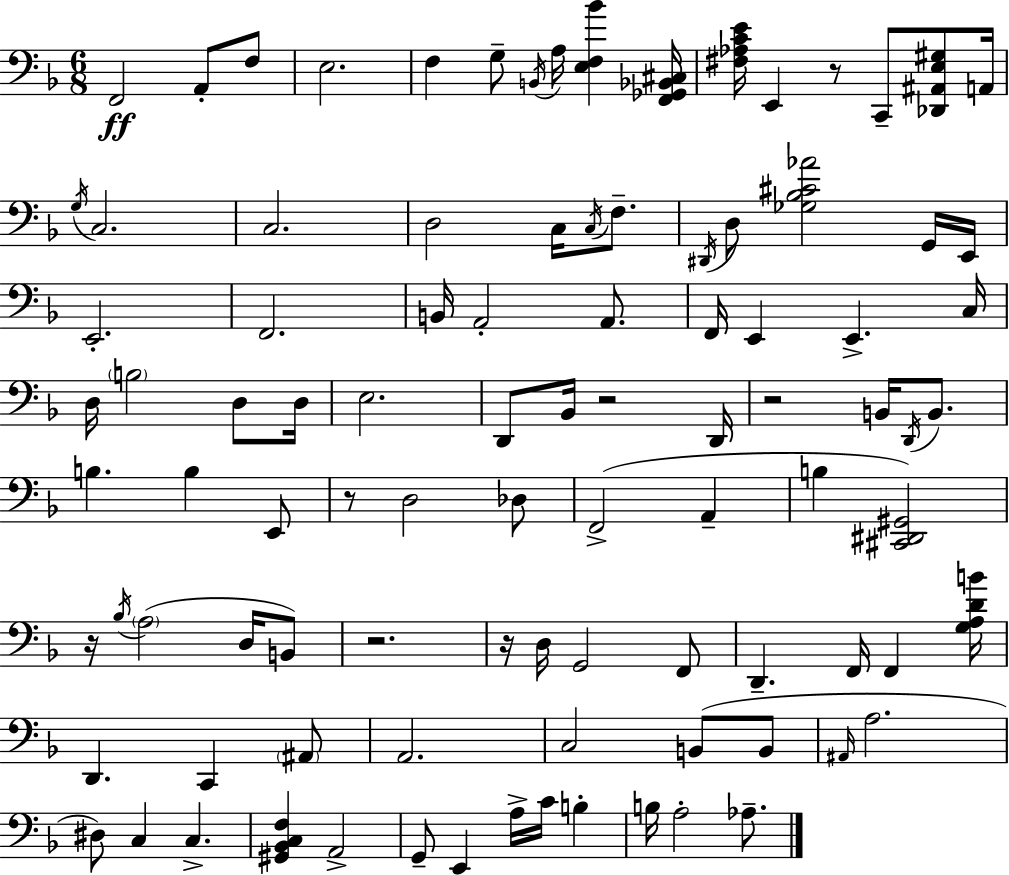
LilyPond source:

{
  \clef bass
  \numericTimeSignature
  \time 6/8
  \key d \minor
  f,2\ff a,8-. f8 | e2. | f4 g8-- \acciaccatura { b,16 } a16 <e f bes'>4 <f, ges, bes, cis>16 | <fis aes c' e'>16 e,4 r8 c,8-- <des, ais, e gis>8 a,16 | \break \acciaccatura { g16 } c2. | c2. | d2 c16 \acciaccatura { c16 } f8.-- | \acciaccatura { dis,16 } d8 <ges bes cis' aes'>2 g,16 e,16 | \break e,2.-. | f,2. | b,16 a,2-. a,8. | f,16 e,4 e,4.-> c16 | \break d16 \parenthesize b2 d8 d16 | e2. | d,8 bes,16 r2 d,16 | r2 b,16 \acciaccatura { d,16 } b,8. | \break b4. b4 e,8 | r8 d2 des8 | f,2->( a,4-- | b4 <cis, dis, gis,>2) | \break r16 \acciaccatura { bes16 }( \parenthesize a2 d16 b,8) | r2. | r16 d16 g,2 f,8 | d,4.-- f,16 f,4 <g a d' b'>16 | \break d,4. c,4 \parenthesize ais,8 | a,2. | c2 b,8( b,8 | \grace { ais,16 } a2. | \break dis8) c4 c4.-> | <gis, bes, c f>4 a,2-> | g,8-- e,4 a16-> c'16 b4-. | b16 a2-. aes8.-- | \break \bar "|."
}